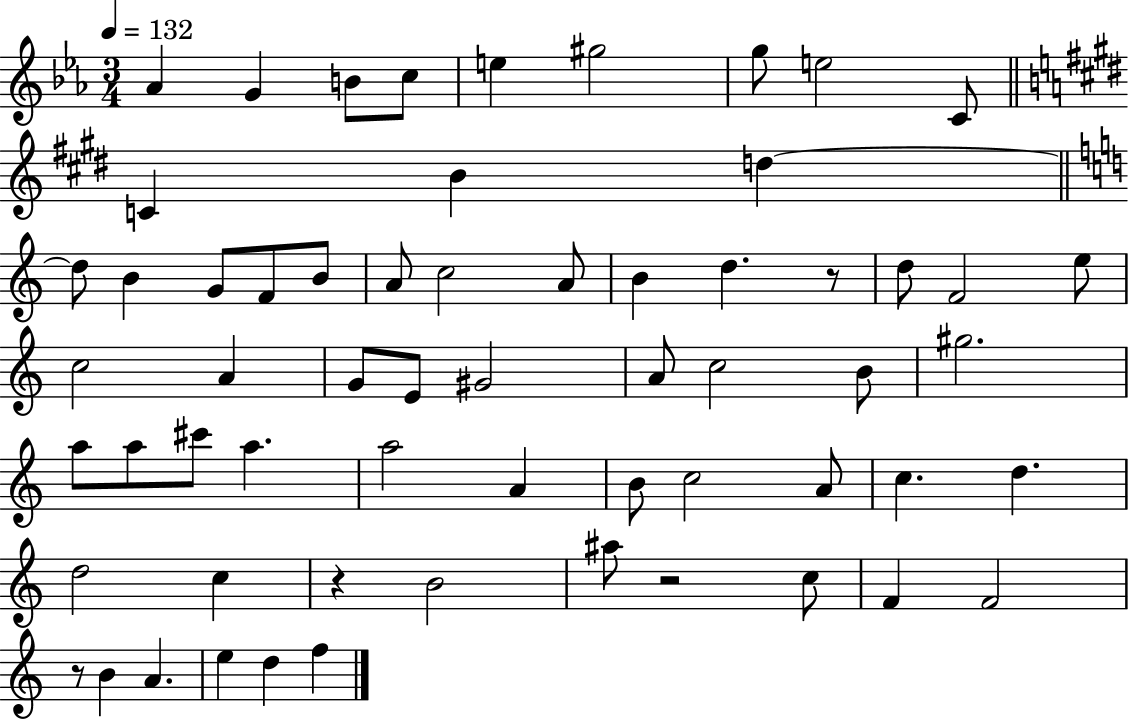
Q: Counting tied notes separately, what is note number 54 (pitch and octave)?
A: A4